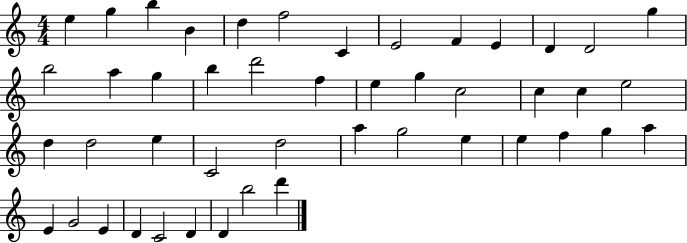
X:1
T:
M:4/4
L:1/8
K:C
e2 g2 b2 B2 | d2 f4 C2 | E4 F2 E2 | D2 D4 g2 |
b4 a2 g2 | b2 d'4 f2 | e2 g2 c4 | c2 c2 e4 |
d2 d4 e2 | C4 d4 | a2 g4 e2 | e2 f2 g2 a2 |
E2 G4 E2 | D2 C4 D2 | D2 b4 d'2 |]